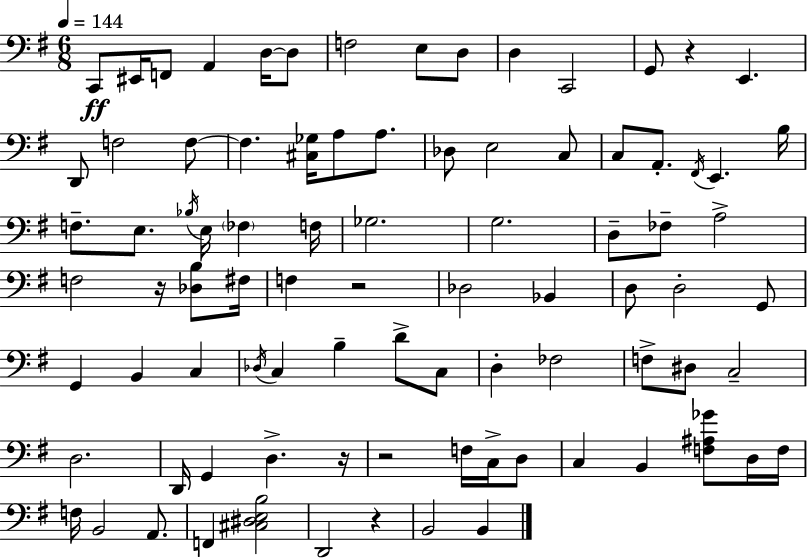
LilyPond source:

{
  \clef bass
  \numericTimeSignature
  \time 6/8
  \key e \minor
  \tempo 4 = 144
  c,8\ff eis,16 f,8 a,4 d16~ d8 | f2 e8 d8 | d4 c,2 | g,8 r4 e,4. | \break d,8 f2 f8~ | f4. <cis ges>16 a8 a8. | des8 e2 c8 | c8 a,8.-. \acciaccatura { fis,16 } e,4. b16 | \break f8.-- e8. \acciaccatura { bes16 } e16 \parenthesize fes4 f16 | ges2. | g2. | d8-- fes8-- a2-> | \break f2 r16 <des b>8 fis16 | f4 r2 | des2 bes,4 | d8 d2-. g,8 | \break g,4 b,4 c4 | \acciaccatura { des16 } c4 b4-- d'8-> c8 | d4-. fes2 | f8-> dis8 c2-- | \break d2. | d,16 g,4 d4.-> r16 | r2 f16 c16-> d8 | c4 b,4 <f ais ges'>8 d16 f16 | \break f16 b,2 a,8. | f,4 <cis dis e b>2 | d,2 r4 | b,2 b,4 | \break \bar "|."
}